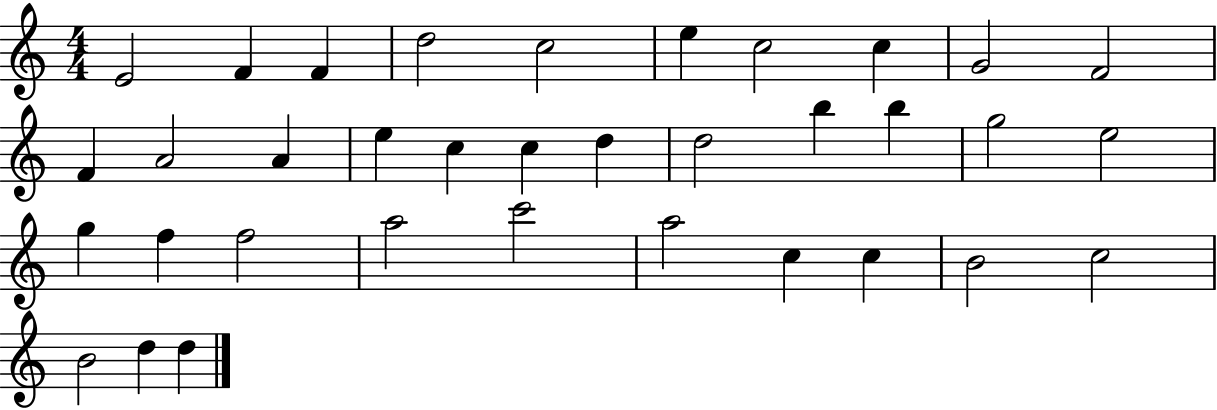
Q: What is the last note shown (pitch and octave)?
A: D5